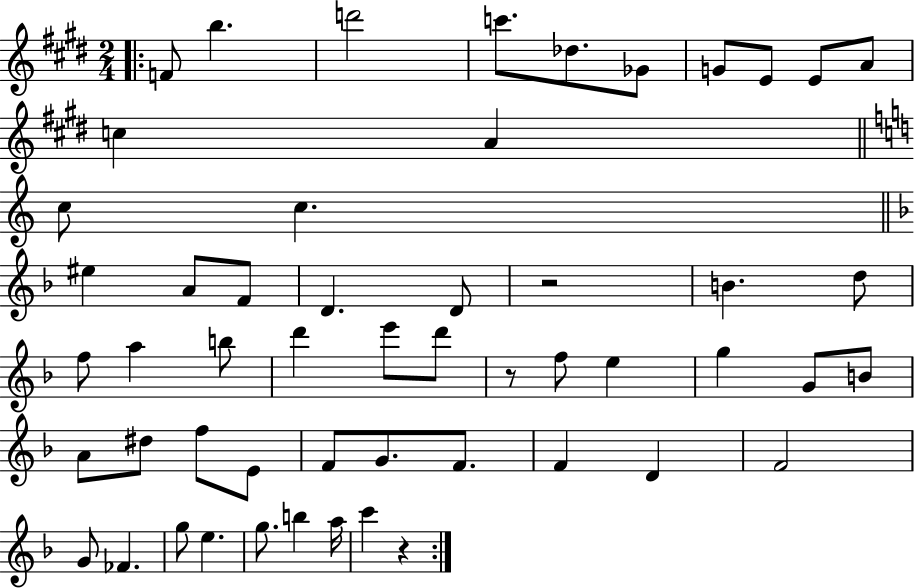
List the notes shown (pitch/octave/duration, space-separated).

F4/e B5/q. D6/h C6/e. Db5/e. Gb4/e G4/e E4/e E4/e A4/e C5/q A4/q C5/e C5/q. E#5/q A4/e F4/e D4/q. D4/e R/h B4/q. D5/e F5/e A5/q B5/e D6/q E6/e D6/e R/e F5/e E5/q G5/q G4/e B4/e A4/e D#5/e F5/e E4/e F4/e G4/e. F4/e. F4/q D4/q F4/h G4/e Fb4/q. G5/e E5/q. G5/e. B5/q A5/s C6/q R/q